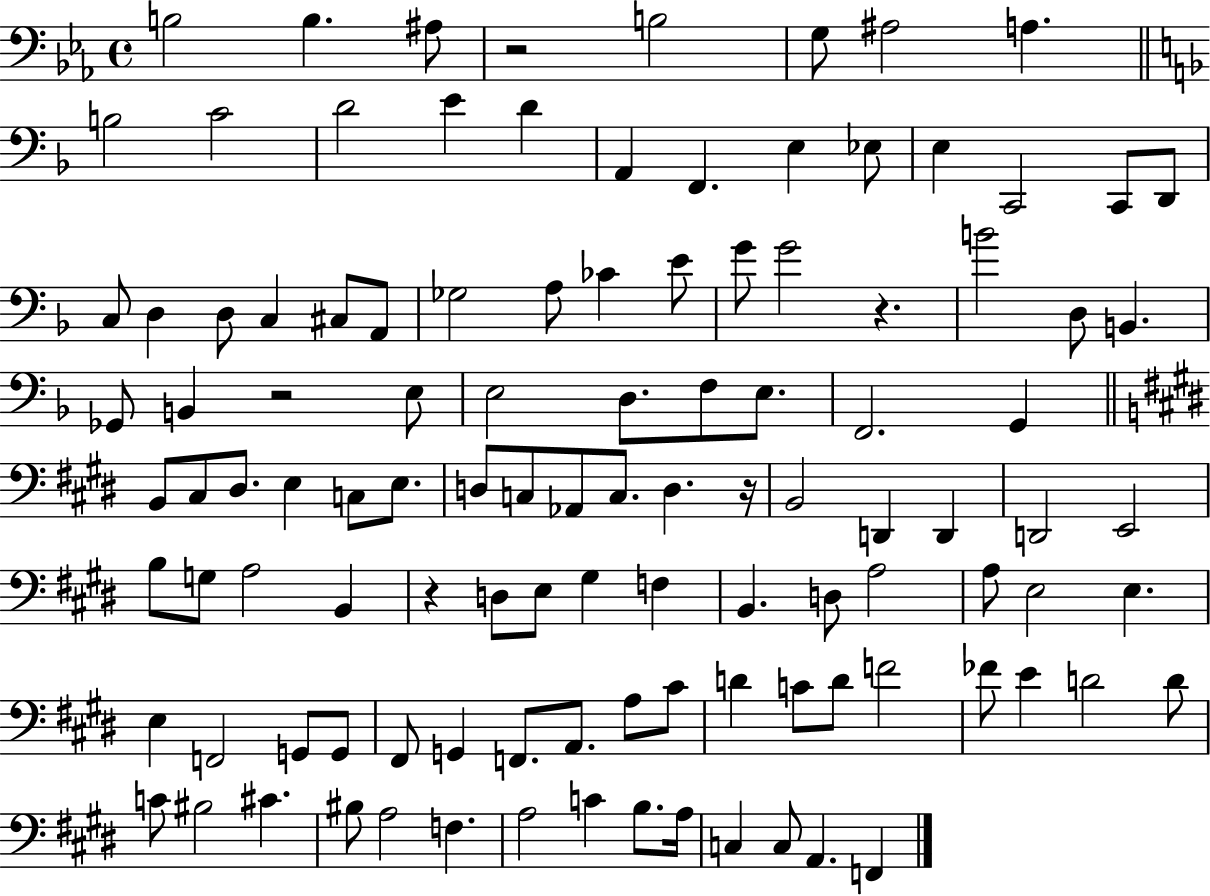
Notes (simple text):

B3/h B3/q. A#3/e R/h B3/h G3/e A#3/h A3/q. B3/h C4/h D4/h E4/q D4/q A2/q F2/q. E3/q Eb3/e E3/q C2/h C2/e D2/e C3/e D3/q D3/e C3/q C#3/e A2/e Gb3/h A3/e Cb4/q E4/e G4/e G4/h R/q. B4/h D3/e B2/q. Gb2/e B2/q R/h E3/e E3/h D3/e. F3/e E3/e. F2/h. G2/q B2/e C#3/e D#3/e. E3/q C3/e E3/e. D3/e C3/e Ab2/e C3/e. D3/q. R/s B2/h D2/q D2/q D2/h E2/h B3/e G3/e A3/h B2/q R/q D3/e E3/e G#3/q F3/q B2/q. D3/e A3/h A3/e E3/h E3/q. E3/q F2/h G2/e G2/e F#2/e G2/q F2/e. A2/e. A3/e C#4/e D4/q C4/e D4/e F4/h Fb4/e E4/q D4/h D4/e C4/e B#3/h C#4/q. B#3/e A3/h F3/q. A3/h C4/q B3/e. A3/s C3/q C3/e A2/q. F2/q